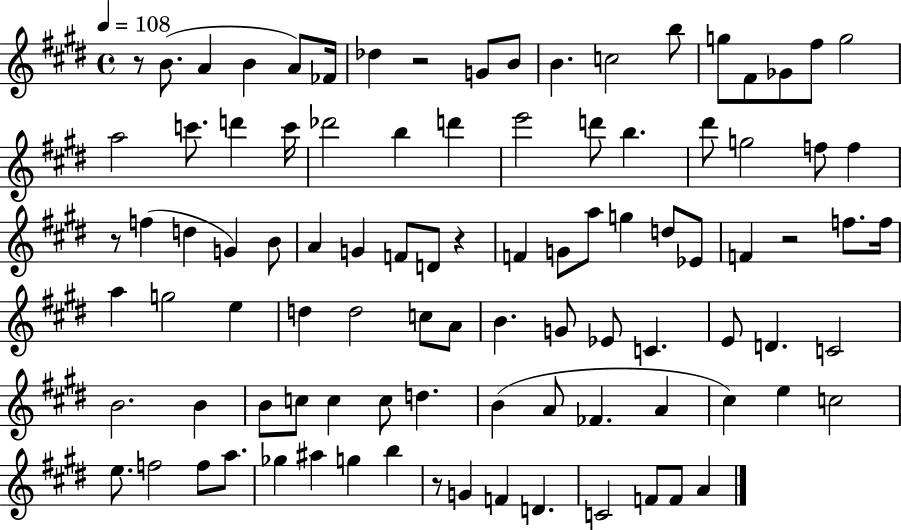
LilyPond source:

{
  \clef treble
  \time 4/4
  \defaultTimeSignature
  \key e \major
  \tempo 4 = 108
  r8 b'8.( a'4 b'4 a'8) fes'16 | des''4 r2 g'8 b'8 | b'4. c''2 b''8 | g''8 fis'8 ges'8 fis''8 g''2 | \break a''2 c'''8. d'''4 c'''16 | des'''2 b''4 d'''4 | e'''2 d'''8 b''4. | dis'''8 g''2 f''8 f''4 | \break r8 f''4( d''4 g'4) b'8 | a'4 g'4 f'8 d'8 r4 | f'4 g'8 a''8 g''4 d''8 ees'8 | f'4 r2 f''8. f''16 | \break a''4 g''2 e''4 | d''4 d''2 c''8 a'8 | b'4. g'8 ees'8 c'4. | e'8 d'4. c'2 | \break b'2. b'4 | b'8 c''8 c''4 c''8 d''4. | b'4( a'8 fes'4. a'4 | cis''4) e''4 c''2 | \break e''8. f''2 f''8 a''8. | ges''4 ais''4 g''4 b''4 | r8 g'4 f'4 d'4. | c'2 f'8 f'8 a'4 | \break \bar "|."
}